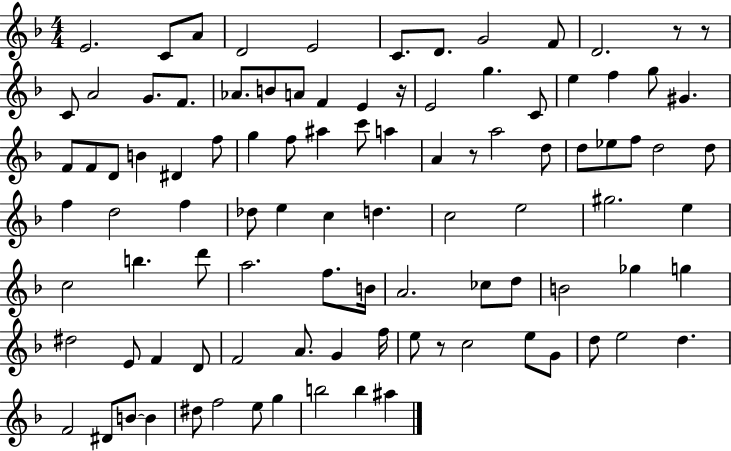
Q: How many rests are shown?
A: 5